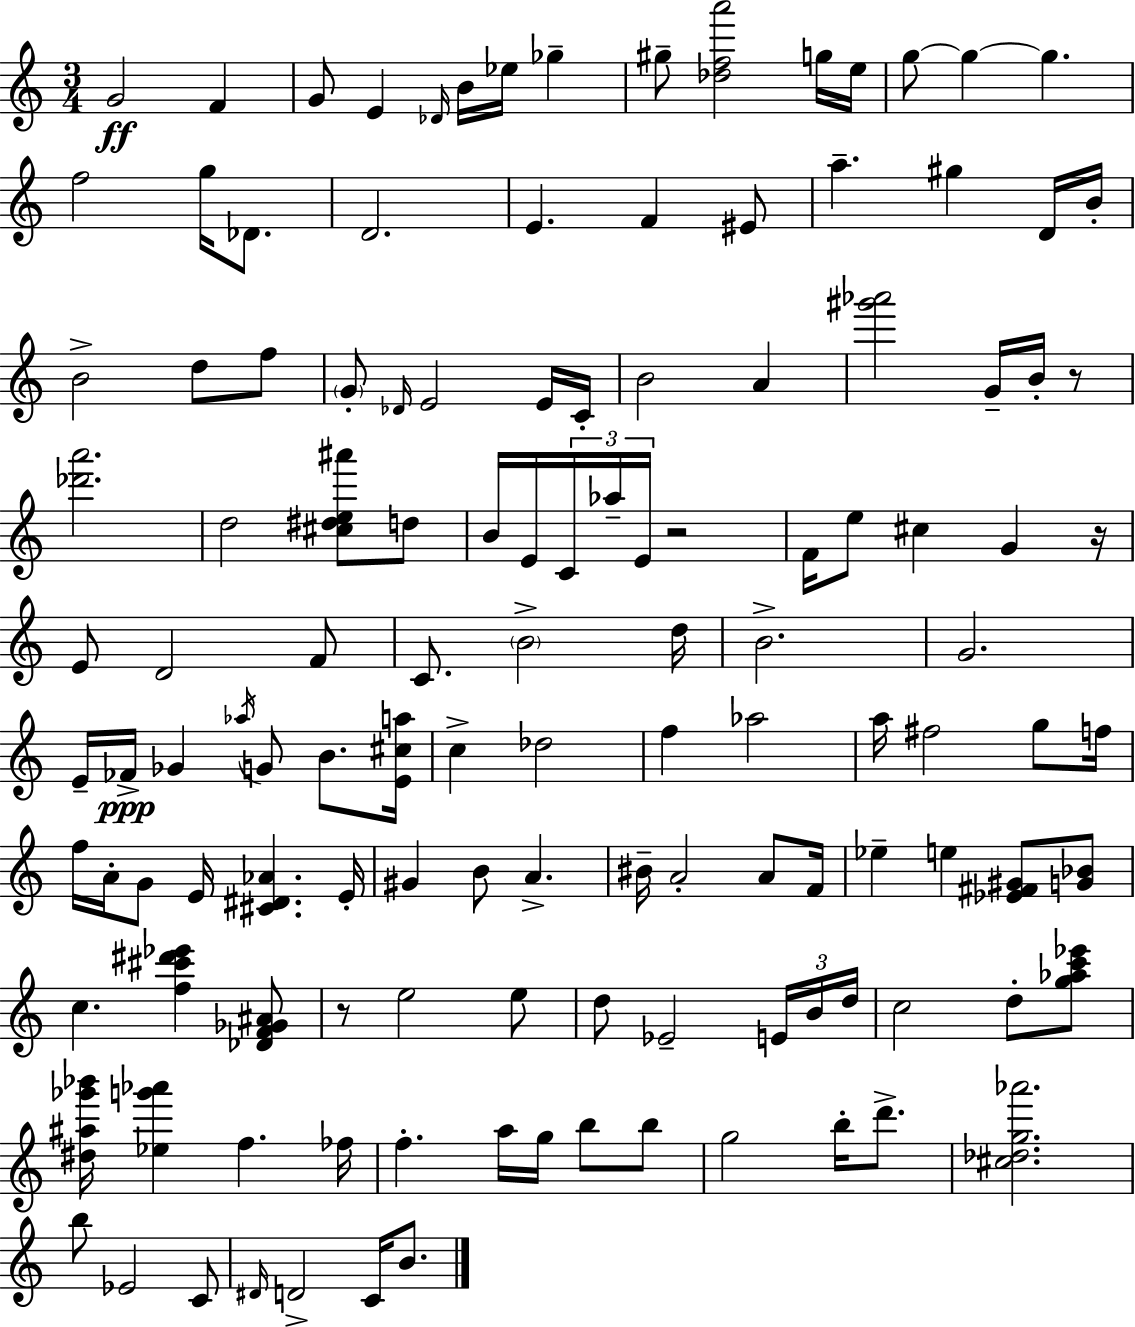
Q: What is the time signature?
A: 3/4